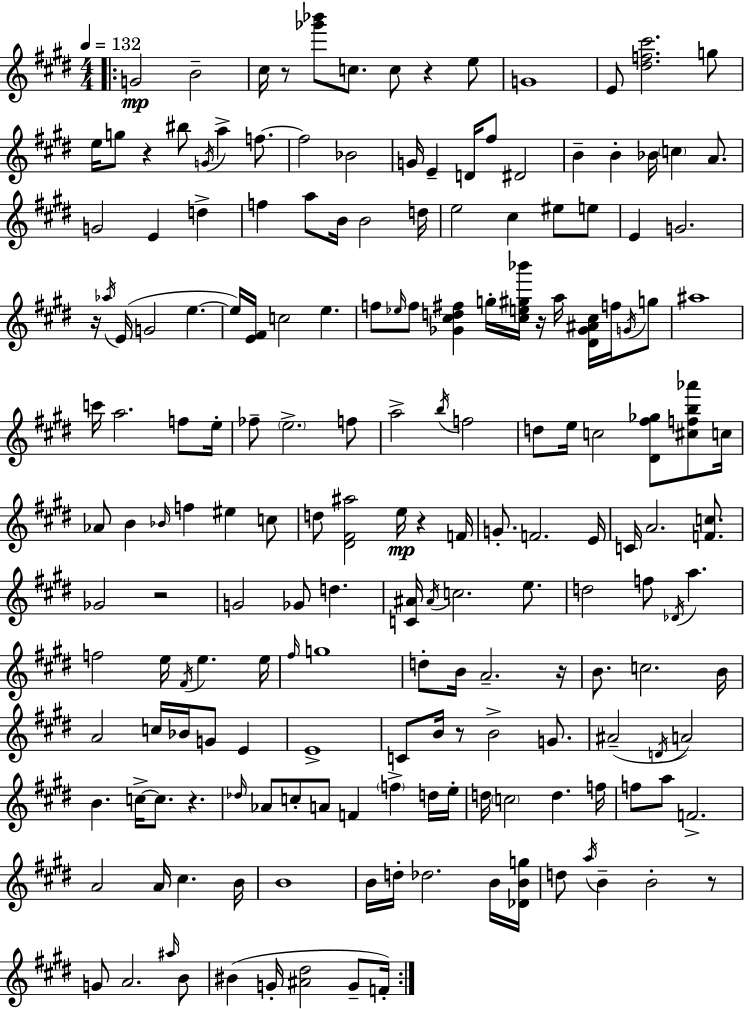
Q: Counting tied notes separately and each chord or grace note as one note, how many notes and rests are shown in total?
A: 185